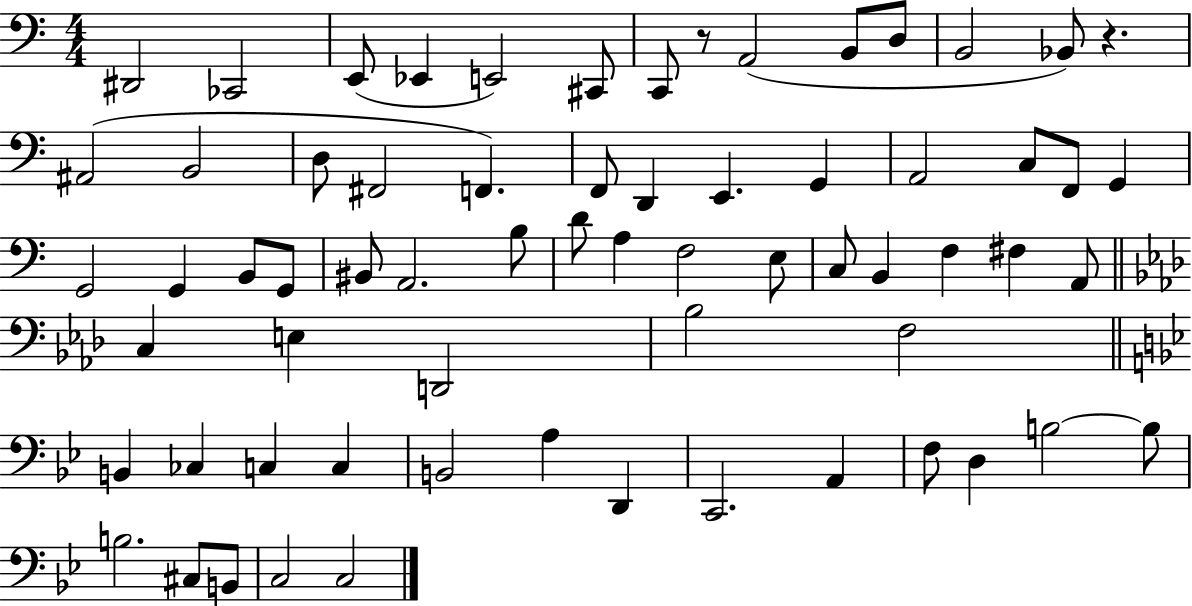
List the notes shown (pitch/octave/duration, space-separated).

D#2/h Cb2/h E2/e Eb2/q E2/h C#2/e C2/e R/e A2/h B2/e D3/e B2/h Bb2/e R/q. A#2/h B2/h D3/e F#2/h F2/q. F2/e D2/q E2/q. G2/q A2/h C3/e F2/e G2/q G2/h G2/q B2/e G2/e B#2/e A2/h. B3/e D4/e A3/q F3/h E3/e C3/e B2/q F3/q F#3/q A2/e C3/q E3/q D2/h Bb3/h F3/h B2/q Cb3/q C3/q C3/q B2/h A3/q D2/q C2/h. A2/q F3/e D3/q B3/h B3/e B3/h. C#3/e B2/e C3/h C3/h